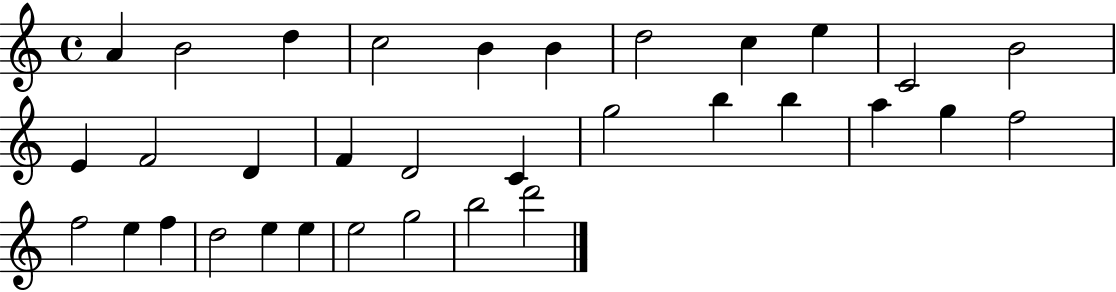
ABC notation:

X:1
T:
M:C
L:1/8
K:C
A2 B4 d2 | c4 B2 B2 | d4 c2 e2 | C4 B4 |
E2 F4 D2 | F2 D4 C2 | g4 b2 b2 | a2 g2 f4 |
f4 e2 f2 | d4 e2 e2 | e4 g4 | b4 d'4 |]